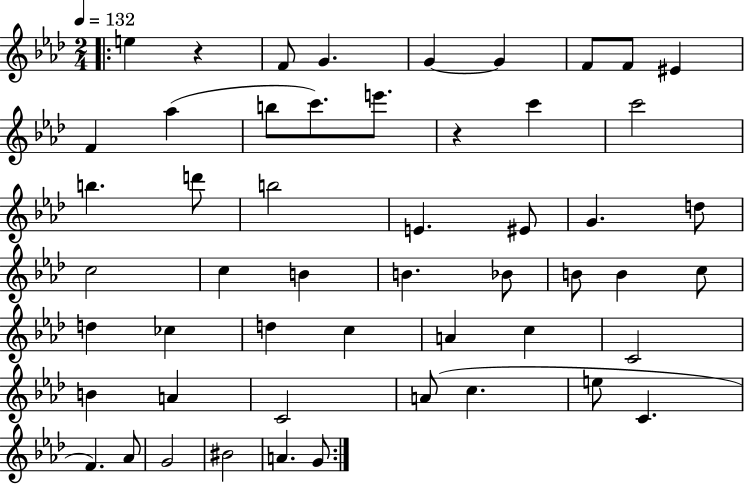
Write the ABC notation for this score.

X:1
T:
M:2/4
L:1/8
Q:1/4=132
K:Ab
|: =e2 z2 | F G3 | G2- G2 | F F ^E2 |
F2 (a2 | =b c'3/2) =e'3/2 | z2 c'2 | c'4 |
=b3 =d' | =b4 | =E3 ^E | G3 =d |
c4 | c2 =B2 | =B3 _B | =B =B2 c |
=d2 _c2 | =d2 c2 | =A2 c2 | C4 |
=B2 =A2 | C4 | (=A c3 | =e C3 |
F3) A | G4 | ^B4 | =A3 G :|